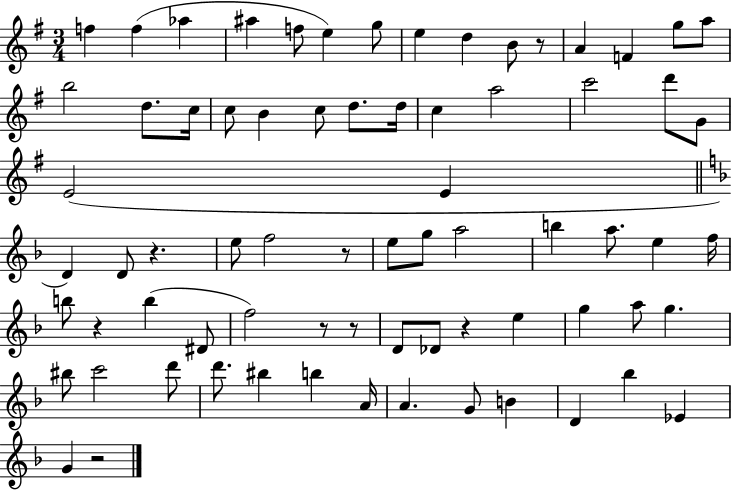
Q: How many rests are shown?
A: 8